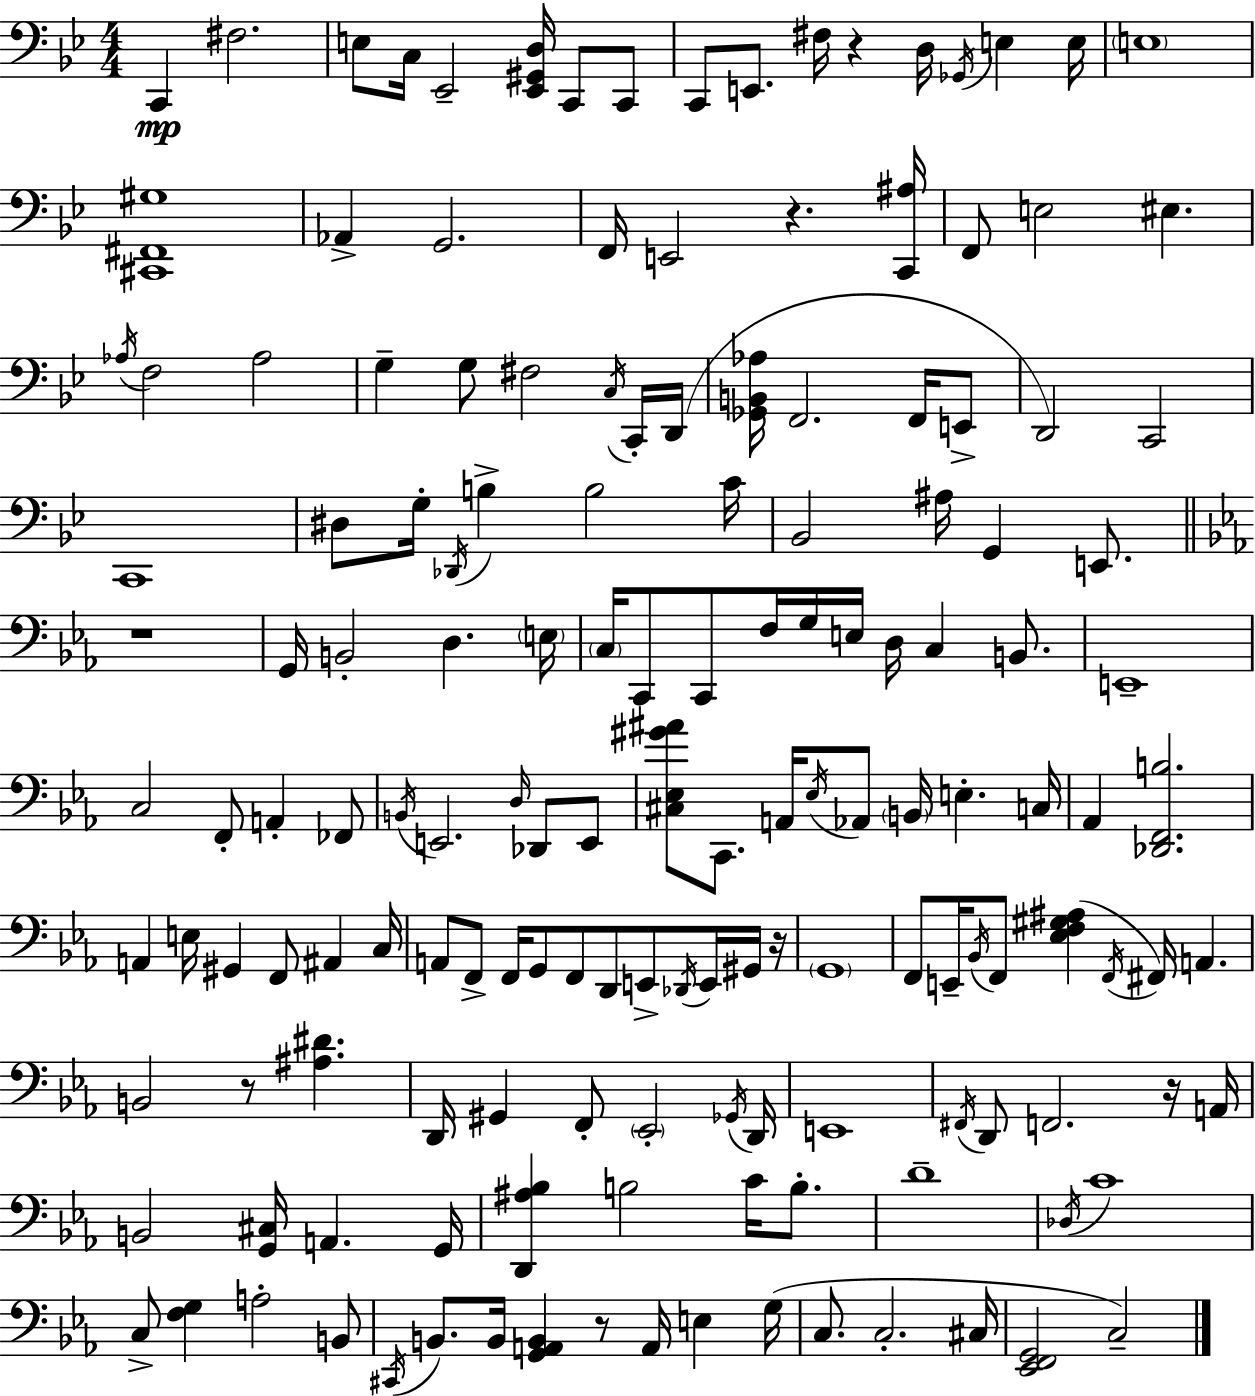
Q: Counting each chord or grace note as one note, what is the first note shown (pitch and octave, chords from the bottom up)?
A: C2